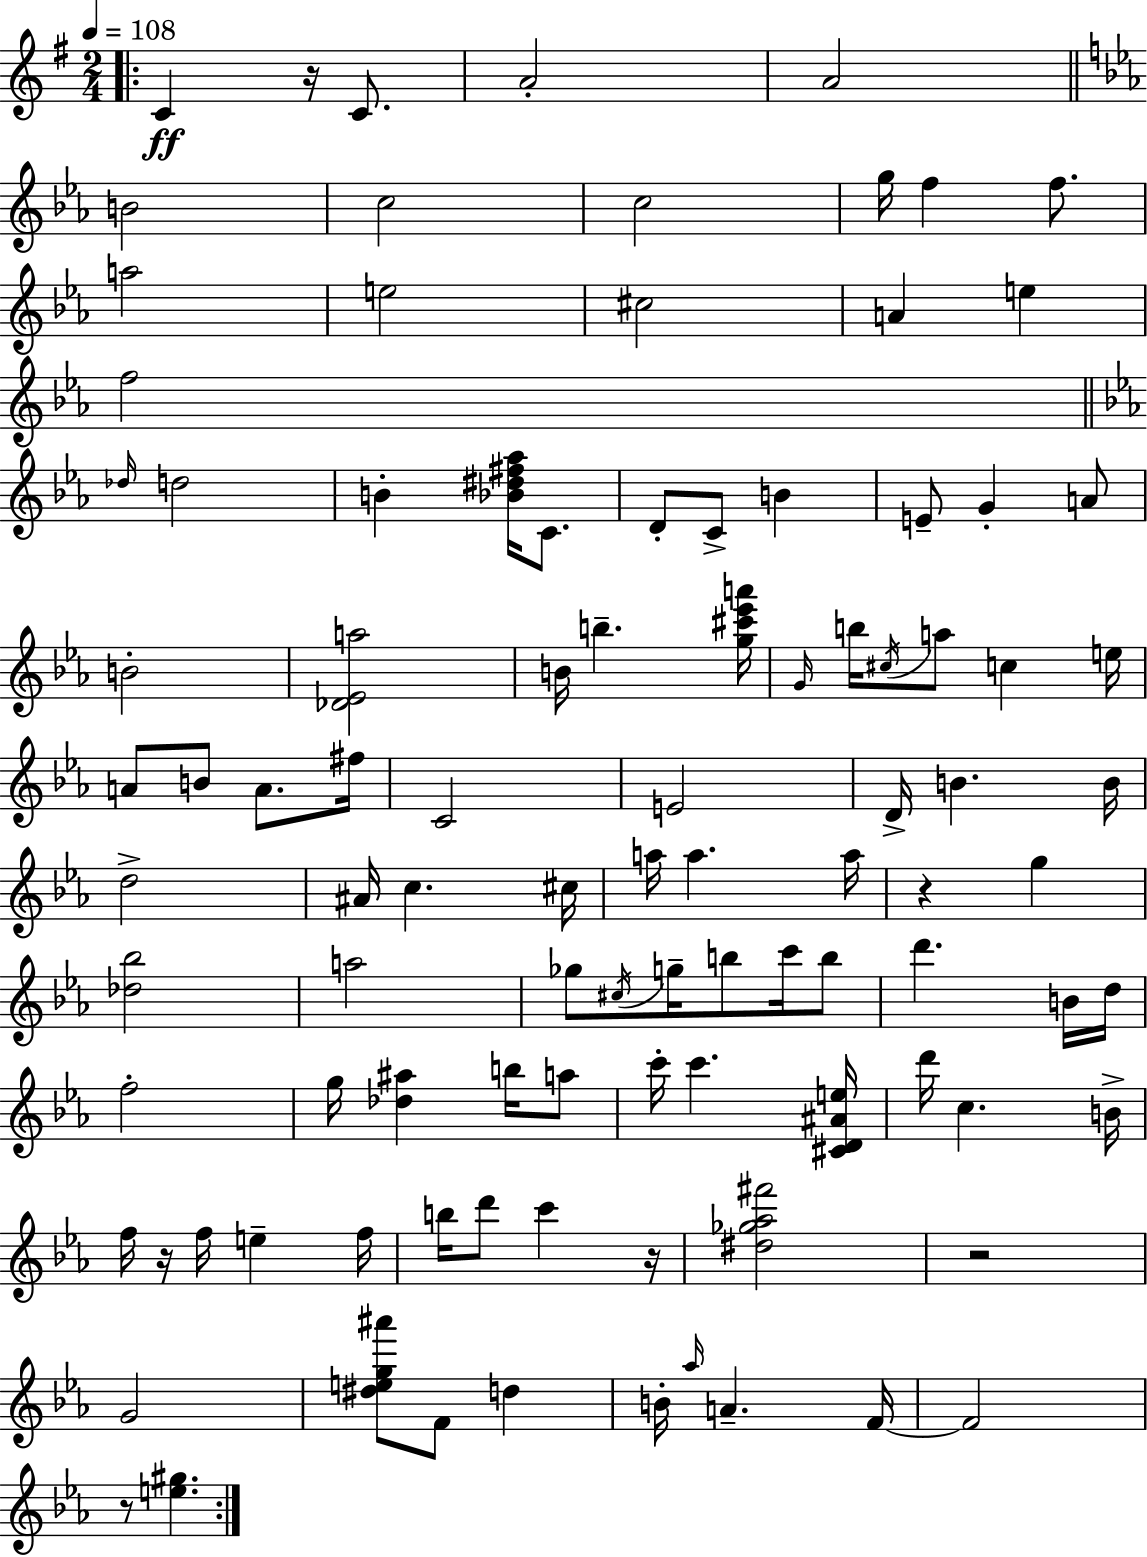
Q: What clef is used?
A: treble